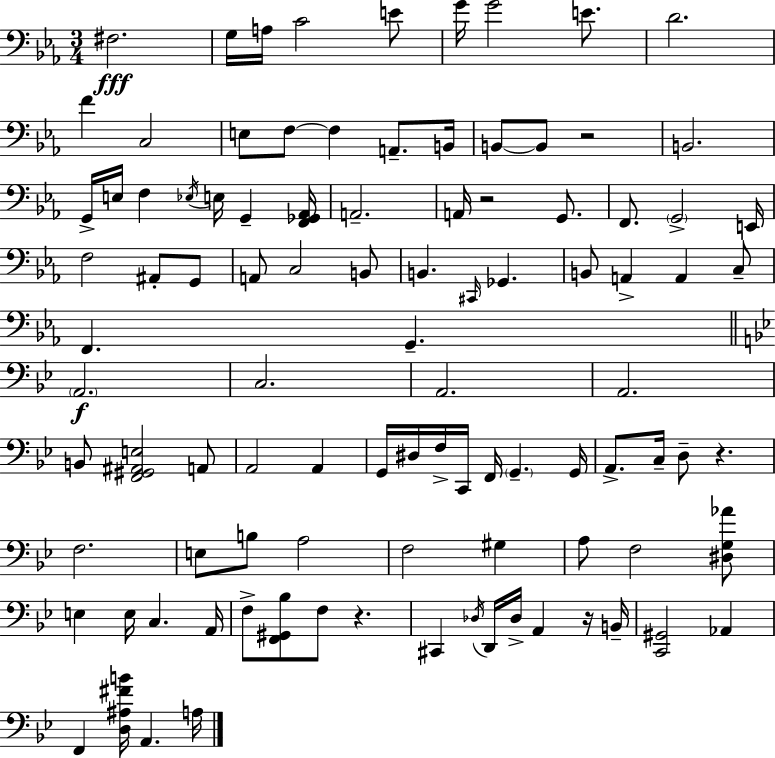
X:1
T:
M:3/4
L:1/8
K:Eb clef=bass
!fff!^F,6 | G,/2 =A,/2 C4 =E | G/2 G4 =E3/2 | D6 |
F2 C,4 | =E, F,- F,2 !tenuto!=A,,3/2 =B,,/2 | =B,,- =B,, z4 | =B,,6 |
!accent!G,,/2 =E,/2 F,2 {/_E,/2} =E,/2 !tenuto!G,,2 [F,,_G,,A,,]/2 | !tenuto!=A,,6 | =A,,/2 z4 G,,3/2 | F,,3/2 !accent!G,,4 =E,,/2 |
F,4 .^A,, G,, | =A,, C,4 =B,, | =B,,3 {^C,,/2} _G,,3 | =B,, !accent!=A,,2 =A,,2 !tenuto!C, |
F,,3 !tenuto!G,,3 ||
K:Bb clef=bass
!f!A,,6 | C,6 | A,,6 | A,,6 |
=B,, [F,,^G,,^A,,=E,]4 =A,, | A,,4 A,,2 | G,,/2 ^D,/2 !accent!F,/2 C,,/2 F,,/2 !tenuto!G,,3 G,,/2 | !accent!A,,3/2 !tenuto!C,/2 !tenuto!D, z3 |
F,6 | =E, =B, A,4 | F,4 ^G,2 | A, F,4 [^D,G,_A] |
=E,2 =E,/2 C,3 A,,/2 | !accent!F, [F,,^G,,B,] F, z3 | ^C,,2 {/_D,/2} =D,,/2 !accent!_D,/2 A,,2 z/2 !tenuto!=B,,/2 | [C,,^G,,]4 _A,,2 |
F,,2 [D,^A,^F=B]/2 =A,,3 =A,/2 |]